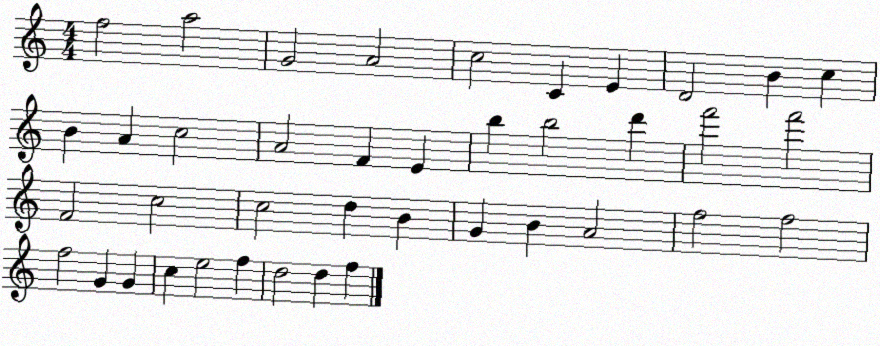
X:1
T:
M:4/4
L:1/8
K:C
f4 a4 | G4 A4 | c4 C2 E2 | D4 B2 c2 |
B2 A2 c4 | A4 F2 E2 | b2 b4 d'2 | f'4 f'4 |
F4 c4 | c4 d2 B2 | G2 B2 A4 | f4 f4 |
f4 G2 G2 | c2 e4 f2 | d4 d2 f2 |]